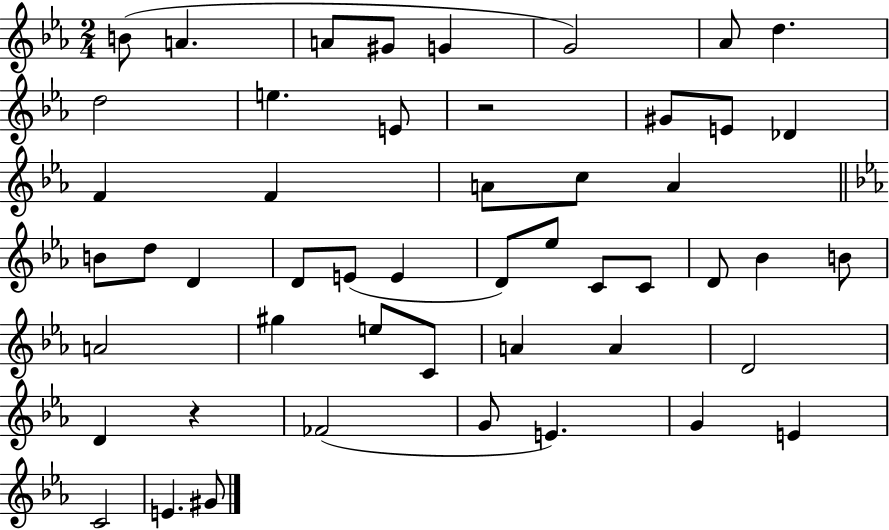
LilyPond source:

{
  \clef treble
  \numericTimeSignature
  \time 2/4
  \key ees \major
  b'8( a'4. | a'8 gis'8 g'4 | g'2) | aes'8 d''4. | \break d''2 | e''4. e'8 | r2 | gis'8 e'8 des'4 | \break f'4 f'4 | a'8 c''8 a'4 | \bar "||" \break \key ees \major b'8 d''8 d'4 | d'8 e'8( e'4 | d'8) ees''8 c'8 c'8 | d'8 bes'4 b'8 | \break a'2 | gis''4 e''8 c'8 | a'4 a'4 | d'2 | \break d'4 r4 | fes'2( | g'8 e'4.) | g'4 e'4 | \break c'2 | e'4. gis'8 | \bar "|."
}